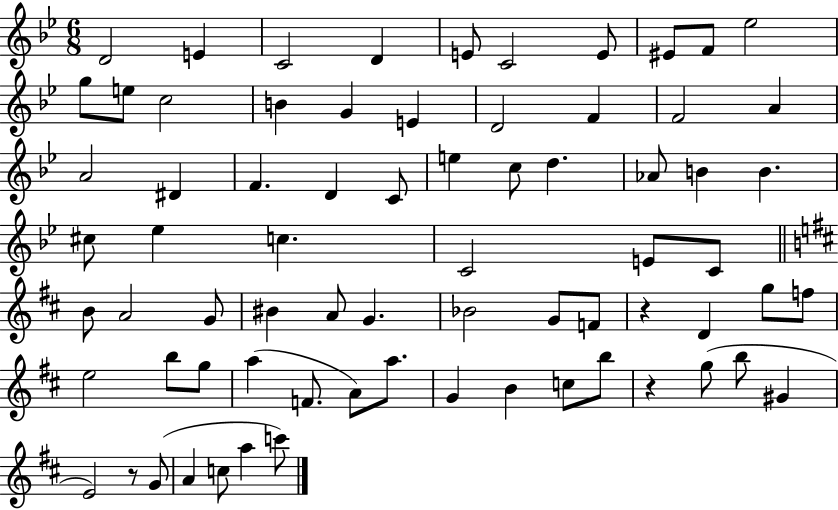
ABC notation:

X:1
T:
M:6/8
L:1/8
K:Bb
D4 =E2 | C4 D2 | =E C4 =E | ^E F _e4 |
g =e c4 | =B2 G2 =E2 | D4 F2 | F4 A2 |
A4 ^D2 | F3 D2 C | =e2 c d3 | _A =B2 =B3 |
^c e2 =c3 | C4 =E C ||
K:Bm
B A4 G | ^B2 A G3 | _B4 G =F | z2 D2 g =f |
e4 b g | (a2 =F3/2 A) a3/2 | G2 B2 =c b | z2 (g b ^G2 |
E4) z (G | A2 =c a2 =c') |]